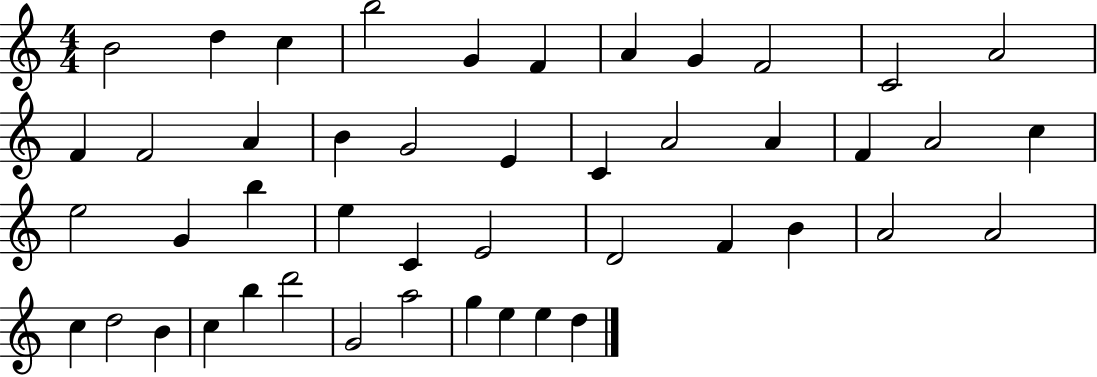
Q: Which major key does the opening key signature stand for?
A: C major